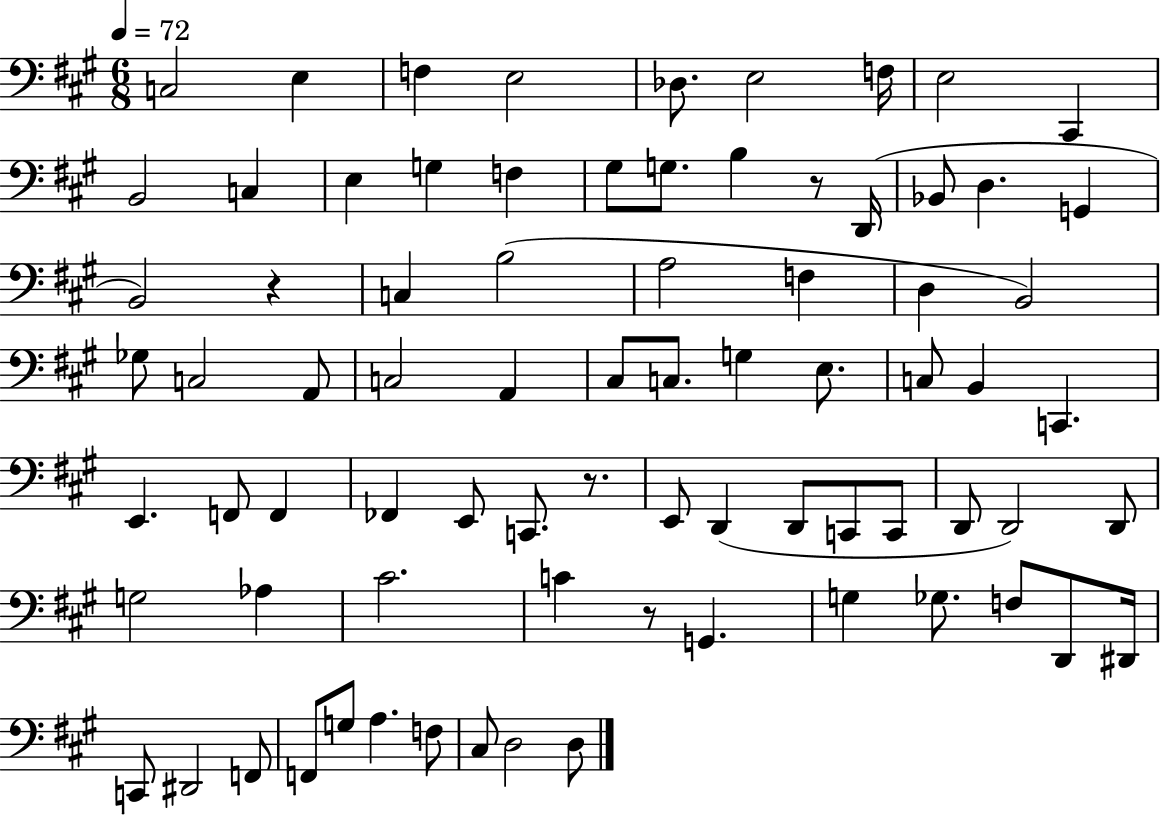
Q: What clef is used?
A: bass